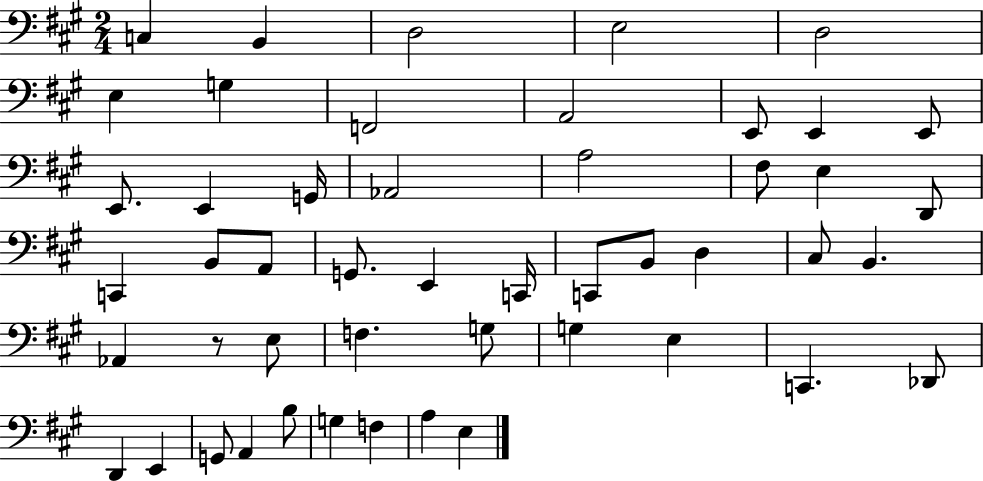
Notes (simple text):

C3/q B2/q D3/h E3/h D3/h E3/q G3/q F2/h A2/h E2/e E2/q E2/e E2/e. E2/q G2/s Ab2/h A3/h F#3/e E3/q D2/e C2/q B2/e A2/e G2/e. E2/q C2/s C2/e B2/e D3/q C#3/e B2/q. Ab2/q R/e E3/e F3/q. G3/e G3/q E3/q C2/q. Db2/e D2/q E2/q G2/e A2/q B3/e G3/q F3/q A3/q E3/q